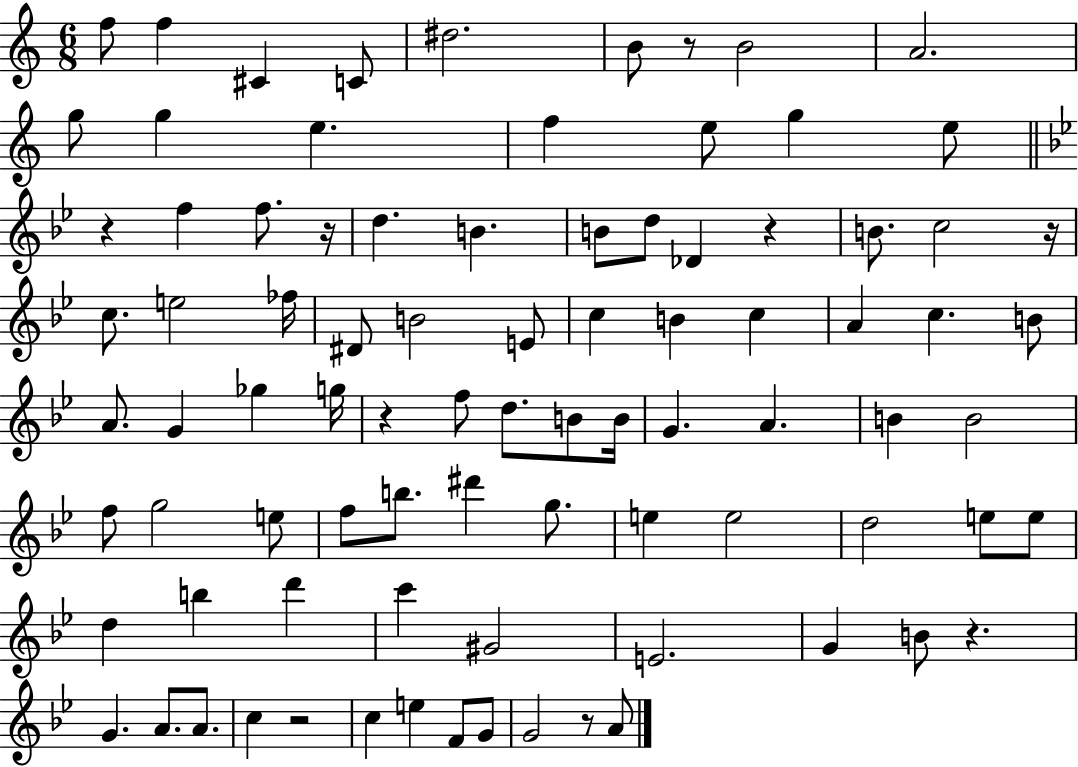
{
  \clef treble
  \numericTimeSignature
  \time 6/8
  \key c \major
  f''8 f''4 cis'4 c'8 | dis''2. | b'8 r8 b'2 | a'2. | \break g''8 g''4 e''4. | f''4 e''8 g''4 e''8 | \bar "||" \break \key g \minor r4 f''4 f''8. r16 | d''4. b'4. | b'8 d''8 des'4 r4 | b'8. c''2 r16 | \break c''8. e''2 fes''16 | dis'8 b'2 e'8 | c''4 b'4 c''4 | a'4 c''4. b'8 | \break a'8. g'4 ges''4 g''16 | r4 f''8 d''8. b'8 b'16 | g'4. a'4. | b'4 b'2 | \break f''8 g''2 e''8 | f''8 b''8. dis'''4 g''8. | e''4 e''2 | d''2 e''8 e''8 | \break d''4 b''4 d'''4 | c'''4 gis'2 | e'2. | g'4 b'8 r4. | \break g'4. a'8. a'8. | c''4 r2 | c''4 e''4 f'8 g'8 | g'2 r8 a'8 | \break \bar "|."
}